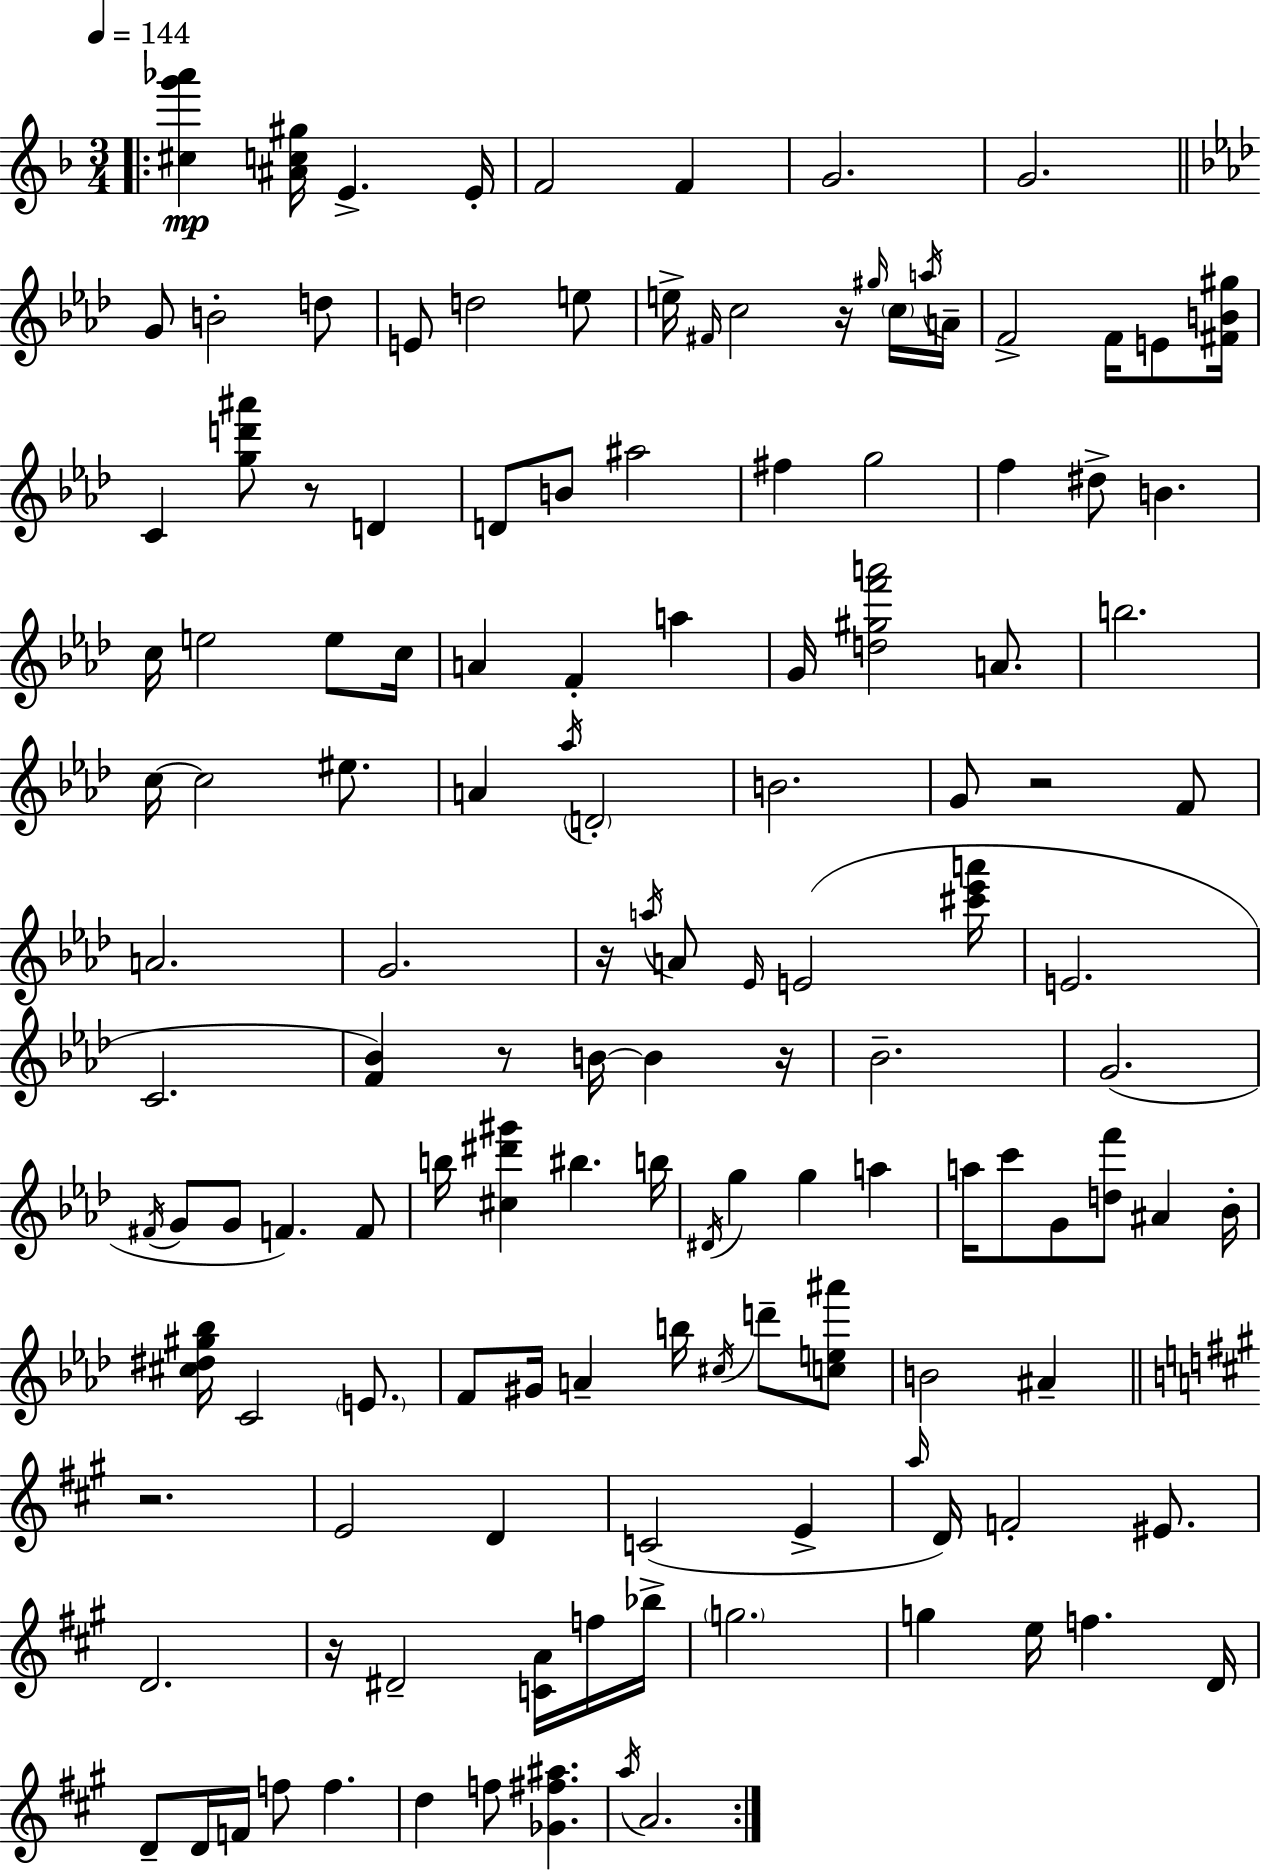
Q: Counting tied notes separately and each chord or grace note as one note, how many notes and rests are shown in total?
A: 137